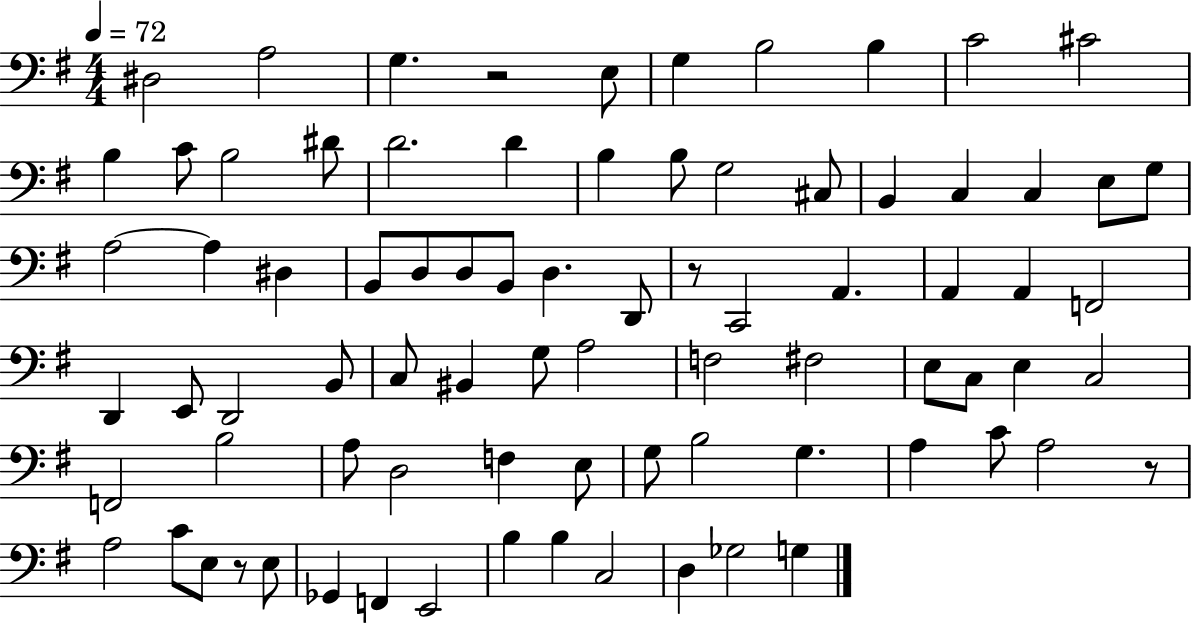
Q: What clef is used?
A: bass